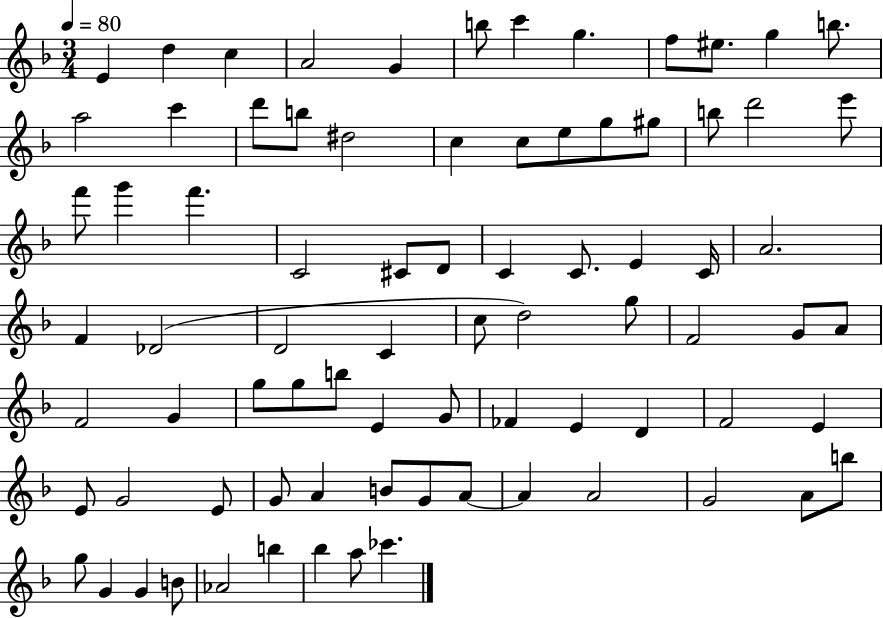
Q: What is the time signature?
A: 3/4